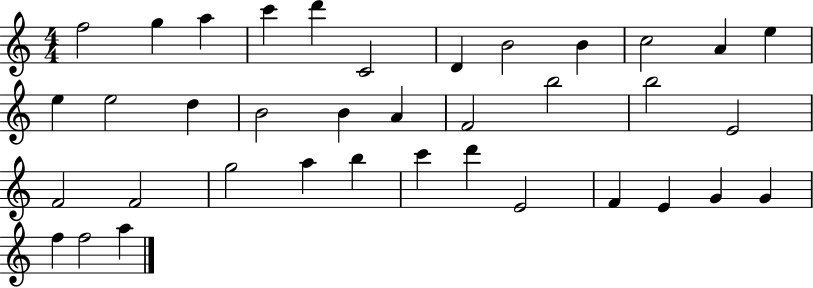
X:1
T:
M:4/4
L:1/8
K:C
f4 g2 a2 | c'2 d'2 C4 | D2 B4 B2 | c4 A2 e2 |
e2 e4 d2 | B4 B2 A2 | F4 b4 | b4 E4 |
F4 F4 | g4 a2 b2 | c'2 d'2 E4 | F2 E2 G2 G2 |
f2 f4 a2 |]